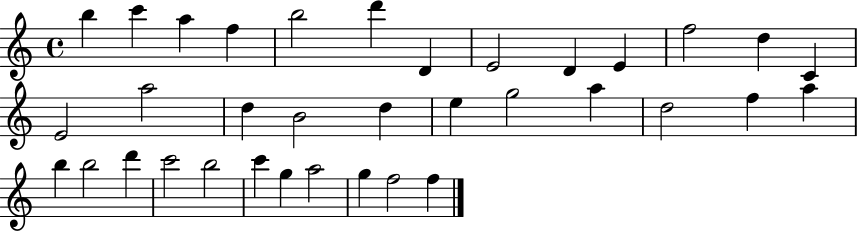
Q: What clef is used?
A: treble